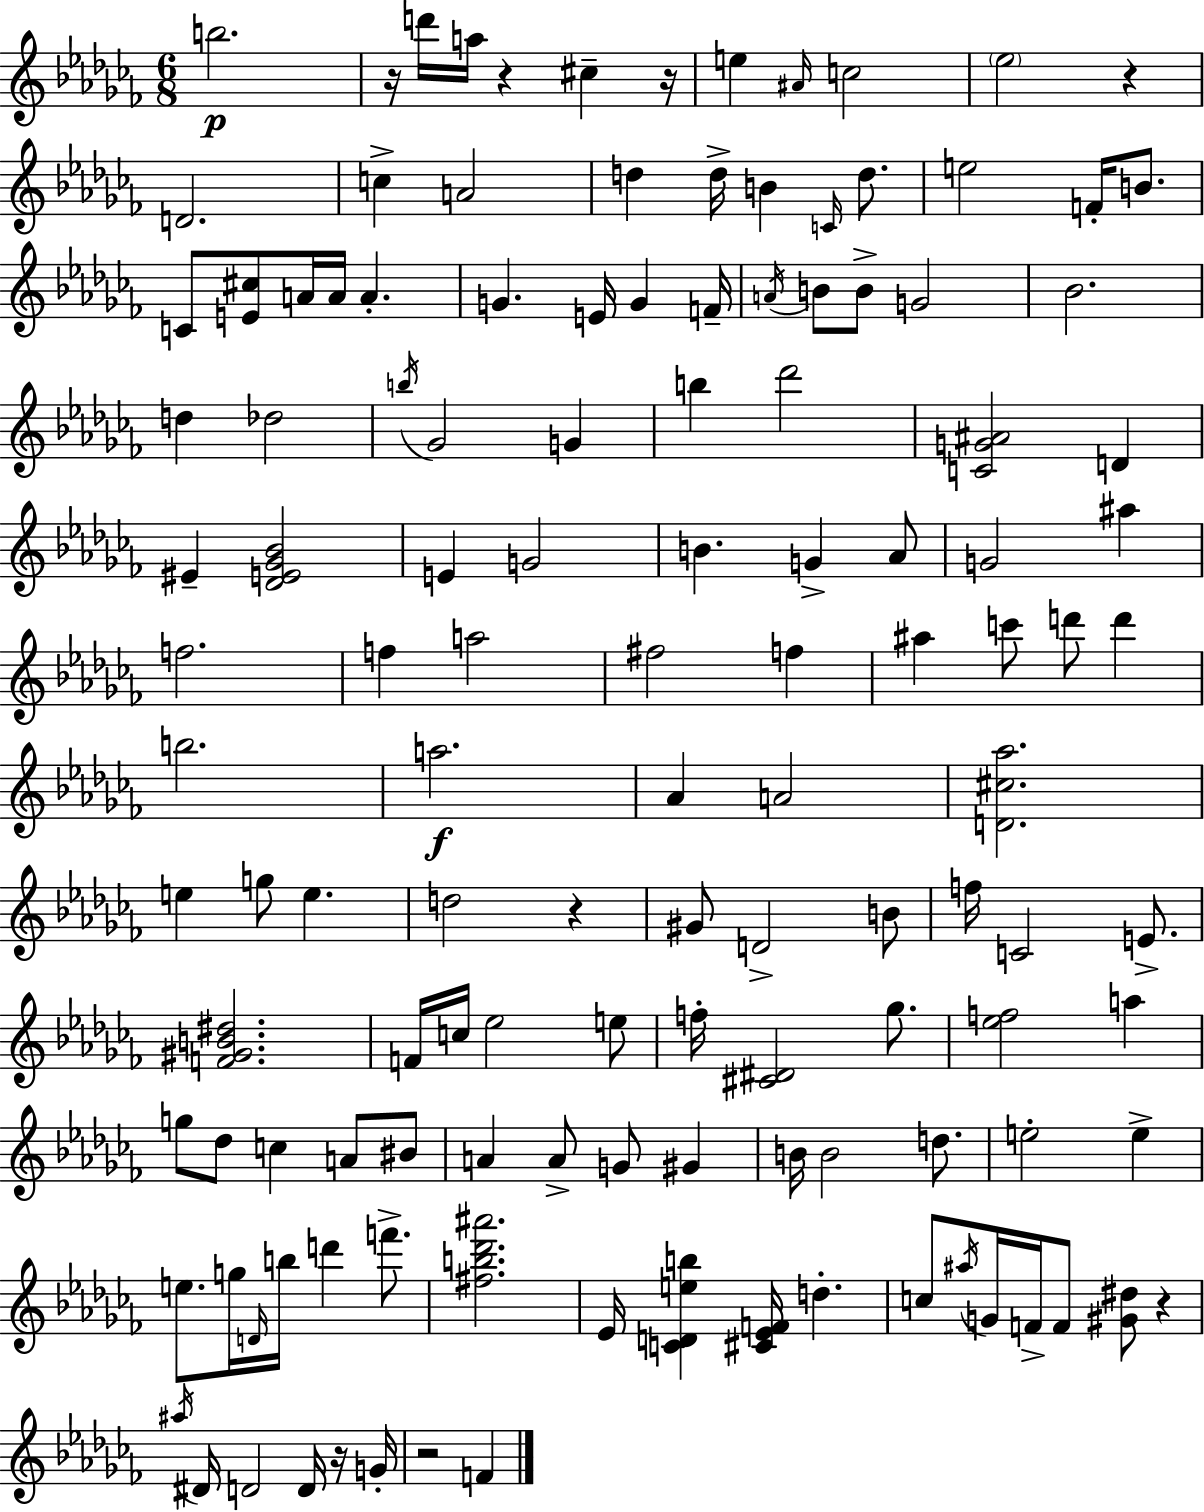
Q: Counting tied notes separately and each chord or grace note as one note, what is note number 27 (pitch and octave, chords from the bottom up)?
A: G4